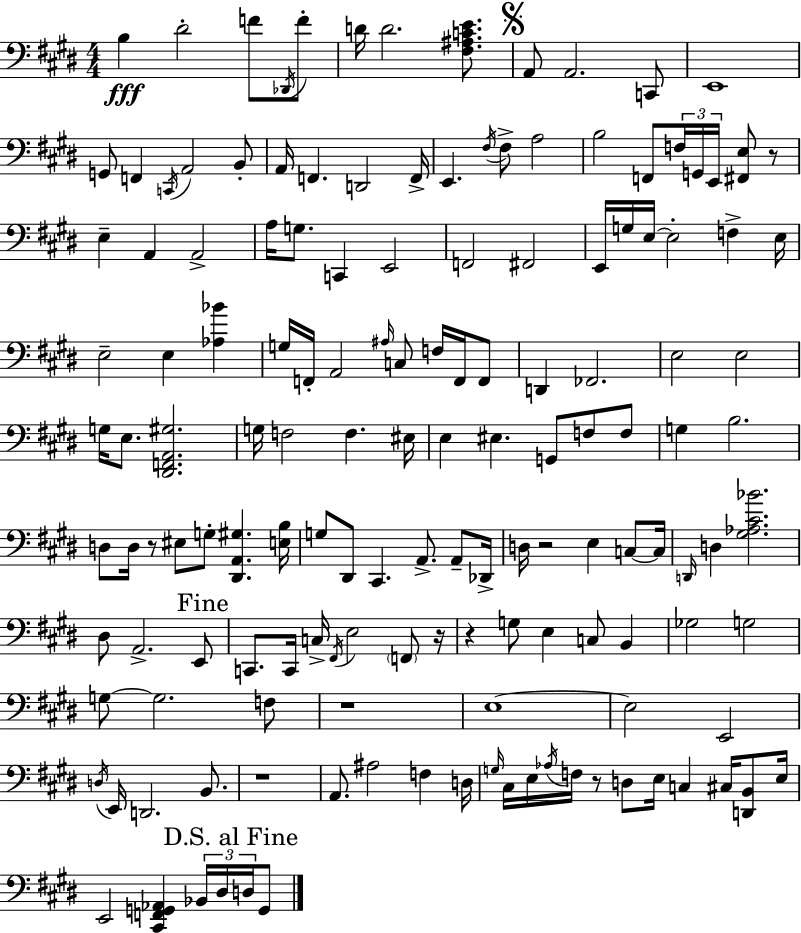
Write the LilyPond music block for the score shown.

{
  \clef bass
  \numericTimeSignature
  \time 4/4
  \key e \major
  b4\fff dis'2-. f'8 \acciaccatura { des,16 } f'8-. | d'16 d'2. <fis ais c' e'>8. | \mark \markup { \musicglyph "scripts.segno" } a,8 a,2. c,8 | e,1 | \break g,8 f,4 \acciaccatura { c,16 } a,2 b,8-. | a,16 f,4. d,2 f,16-> | e,4. \acciaccatura { fis16 } fis8-> a2 | b2 f,8 \tuplet 3/2 { f16 g,16 e,16 } <fis, e>8 r8 | \break e4-- a,4 a,2-> | a16 g8. c,4 e,2 | f,2 fis,2 | e,16 g16 e16~ e2-. f4-> e16 | \break e2-- e4 <aes bes'>4 | g16 f,16-. a,2 \grace { ais16 } c8 f16 f,16 f,8 | d,4 fes,2. | e2 e2 | \break g16 e8. <dis, f, a, gis>2. | g16 f2 f4. eis16 | e4 eis4. g,8 f8 f8 | g4 b2. | \break d8 d16 r8 eis8 g8-. <dis, a, gis>4. <e b>16 | g8 dis,8 cis,4. a,8.-> a,8-- des,16-> | d16 r2 e4 c8~ c16 | \grace { d,16 } d4 <gis aes cis' bes'>2. | \break dis8 a,2.-> e,8 | \once \override Score.RehearsalMark.break-visibility = #begin-of-line-invisible \once \override Score.RehearsalMark.self-alignment-X = #RIGHT \mark "Fine" c,8. c,16 c16-> \acciaccatura { fis,16 } e2 \parenthesize f,8 r16 | r4 g8 e4 c8 b,4 | ges2 g2 | \break g8~ g2. f8 | r1 | e1~ | e2 e,2 | \break \acciaccatura { d16 } e,16 d,2. b,8. | r1 | a,8. ais2 f4 d16 | \grace { g16 } cis16 e16 \acciaccatura { aes16 } f16 r8 d8 e16 c4 cis16 <d, b,>8 e16 | \break e,2 <cis, f, g, aes,>4 \tuplet 3/2 { bes,16 dis16 d16 } g,8 | \once \override Score.RehearsalMark.break-visibility = #begin-of-line-invisible \once \override Score.RehearsalMark.self-alignment-X = #RIGHT \mark "D.S. al Fine" \bar "|."
}